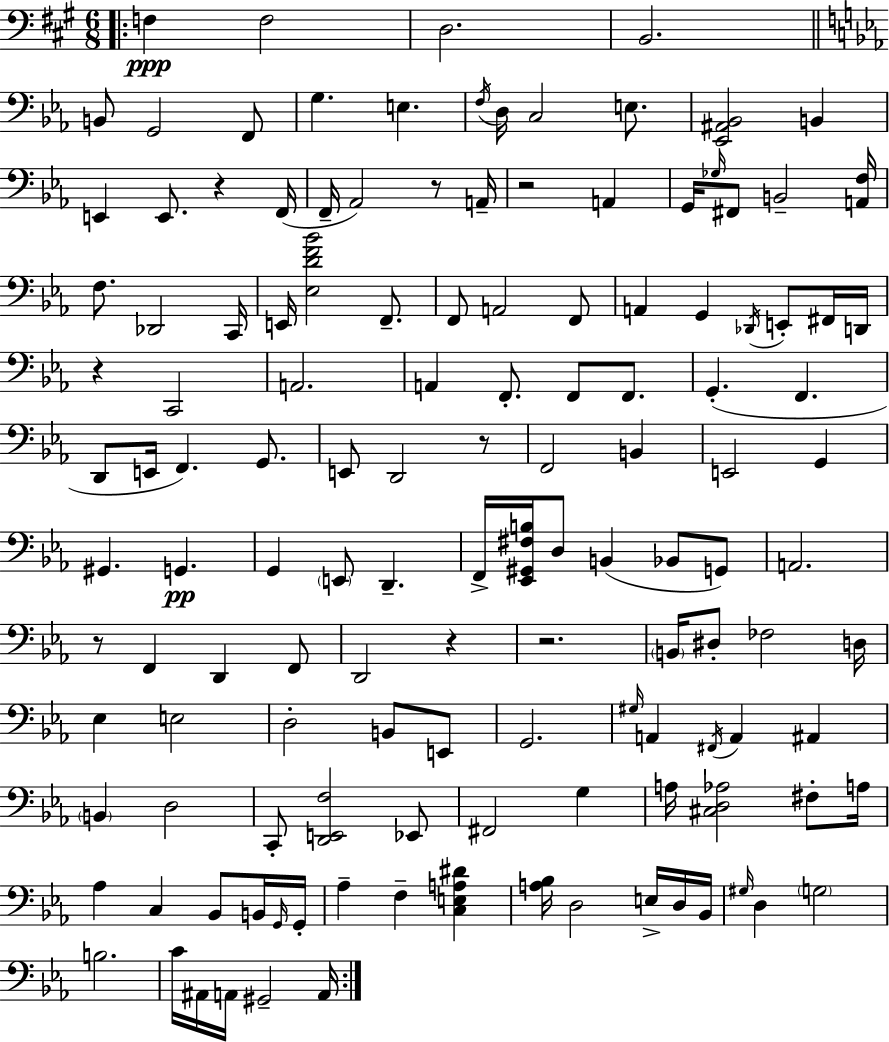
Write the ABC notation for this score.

X:1
T:
M:6/8
L:1/8
K:A clef=bass
|: !ppp!=F,2 =F,4 | D,6 | B,,6 ||
K:Eb clef=bass
=B,, G,,4 F,, | G,3 =E,3 | {/F,/2} D,/2 C,4 =E,3/2 | [E,,^A,,B,,]4 =B,,2 |
=E,,2 =E,,3/2 z2 (F,,/2 | !tenuto!F,,/2 A,,4) z !tenuto!=A,,/2 | z4 =A,,2 | G,,/2 {_G,/2} ^F,, !tenuto!=B,,4 [=A,,=F,]/2 |
F,3/2 _D,,4 C,,/2 | =E,,/2 [_E,DFB]4 !tenuto!F,,3/2 | F,, =A,,4 F,, | =A,,2 G,,2 {/_D,,/2} .=E,, ^F,,/2 =D,,/2 |
z2 C,,4 | =A,,6 | =A,,2 .F,,3/2 F,, F,,3/2 | (.G,,3 F,,3 |
D,, =E,,/2 F,,3) G,,3/2 | =E,, D,,4 z | F,,4 =B,,2 | =E,,4 G,,2 |
^G,,3 !pp!=G,,3 | G,,2 =E,, !tenuto!D,,3 | !accent!F,,/2 [E,,^G,,^F,=B,]/2 D, (=B,,2 _B,, =G,,) | =A,,6 |
z F,,2 D,,2 F,, | D,,4 z2 | z6 | =B,,/2 .^D, _F,4 =D,/2 |
E,2 =E,4 | .D,4 =B,, =E,, | G,,6 | {^G,/2} =A,,2 {/^F,,/2} =A,,2 ^A,,2 |
=B,,2 D,4 | .C,, [D,,=E,,F,]4 _E,, | ^F,,4 G,2 | =A,/2 [^C,D,_A,]4 .^F, =A,/2 |
A,2 C,2 B,, =B,,/2 {G,,/2} .G,,/2 | !tenuto!A,2 !tenuto!F,2 [C,=E,=A,^D]2 | [=A,B,]/2 D,4 !accent!=E,/2 D,/2 B,,/2 | {^G,/2} D,2 =G,4 |
=B,6 | C/2 ^A,,/2 =A,,/2 !tenuto!^G,,4 =A,,/2 :|